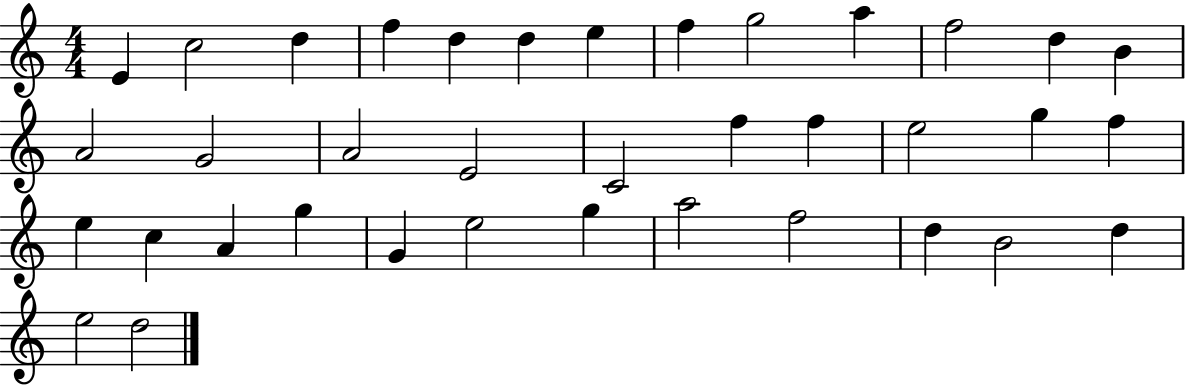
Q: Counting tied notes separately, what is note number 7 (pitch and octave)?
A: E5